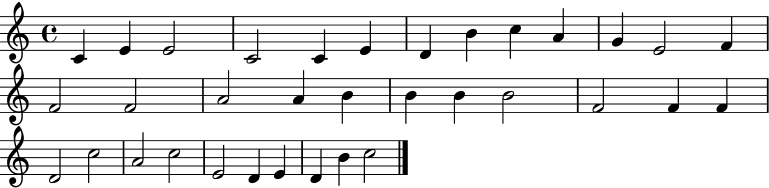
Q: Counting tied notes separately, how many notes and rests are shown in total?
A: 34